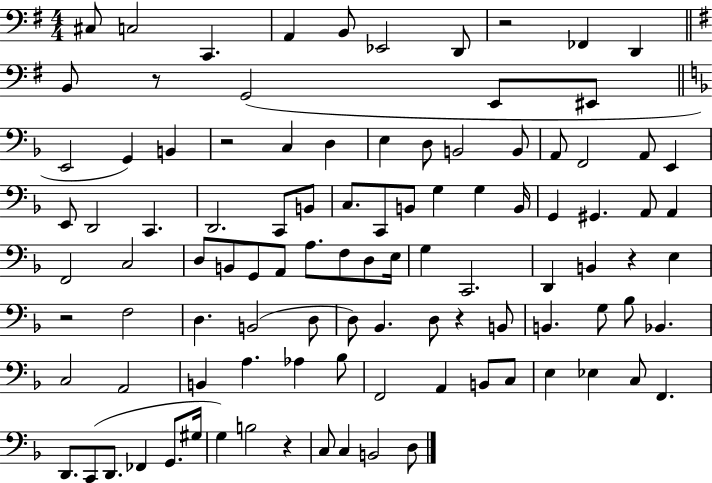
{
  \clef bass
  \numericTimeSignature
  \time 4/4
  \key g \major
  cis8 c2 c,4. | a,4 b,8 ees,2 d,8 | r2 fes,4 d,4 | \bar "||" \break \key g \major b,8 r8 g,2( e,8 eis,8 | \bar "||" \break \key d \minor e,2 g,4) b,4 | r2 c4 d4 | e4 d8 b,2 b,8 | a,8 f,2 a,8 e,4 | \break e,8 d,2 c,4. | d,2. c,8 b,8 | c8. c,8 b,8 g4 g4 b,16 | g,4 gis,4. a,8 a,4 | \break f,2 c2 | d8 b,8 g,8 a,8 a8. f8 d8 e16 | g4 c,2. | d,4 b,4 r4 e4 | \break r2 f2 | d4. b,2( d8 | d8) bes,4. d8 r4 b,8 | b,4. g8 bes8 bes,4. | \break c2 a,2 | b,4 a4. aes4 bes8 | f,2 a,4 b,8 c8 | e4 ees4 c8 f,4. | \break d,8. c,8( d,8. fes,4 g,8. gis16 | g4) b2 r4 | c8 c4 b,2 d8 | \bar "|."
}